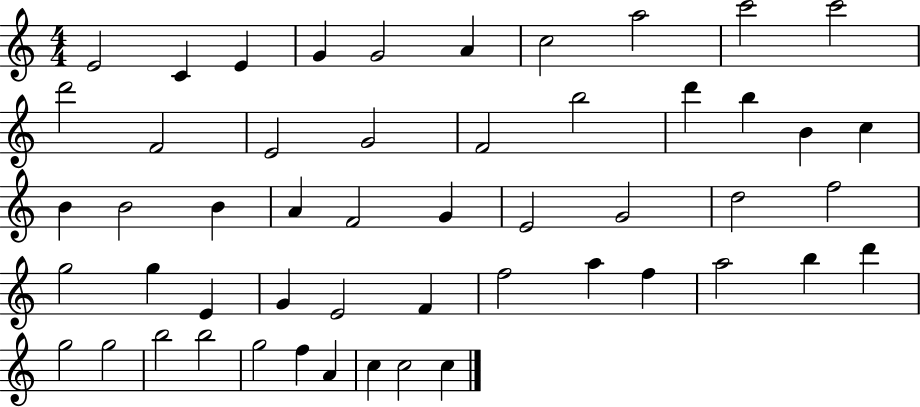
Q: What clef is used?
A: treble